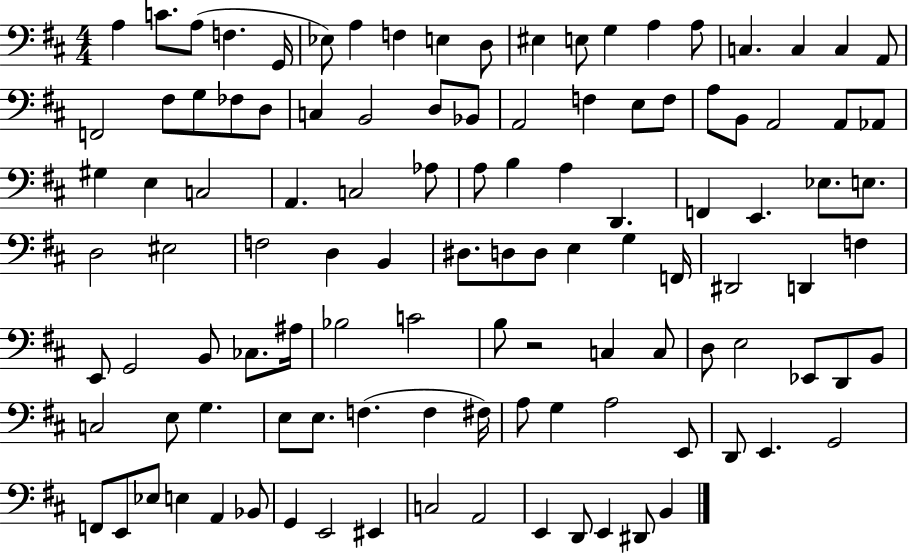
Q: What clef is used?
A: bass